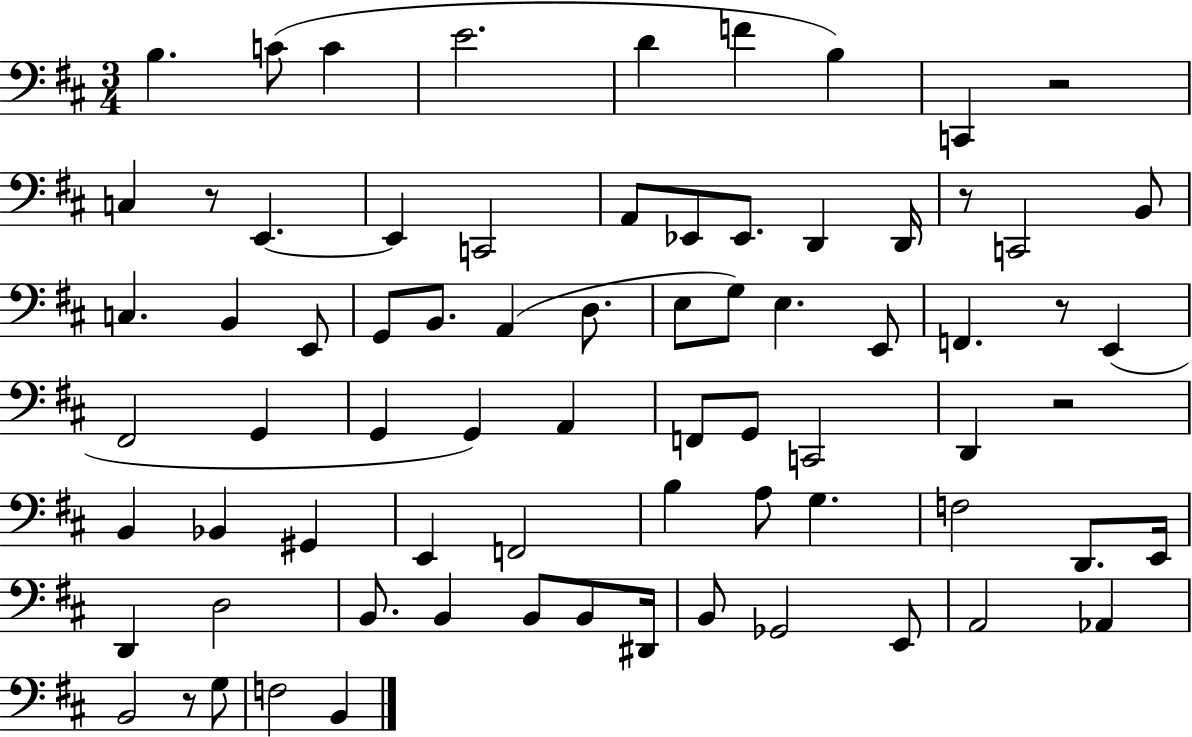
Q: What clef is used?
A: bass